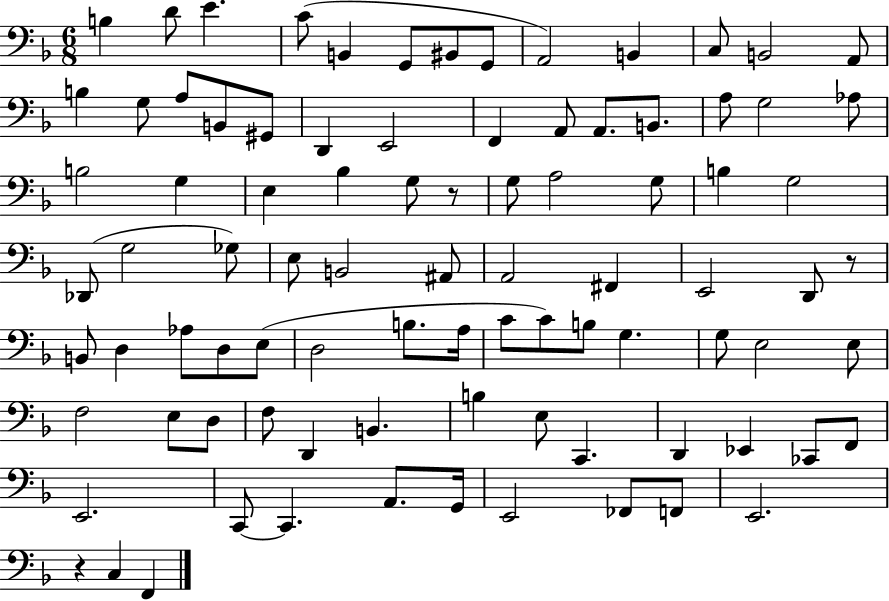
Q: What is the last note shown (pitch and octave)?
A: F2